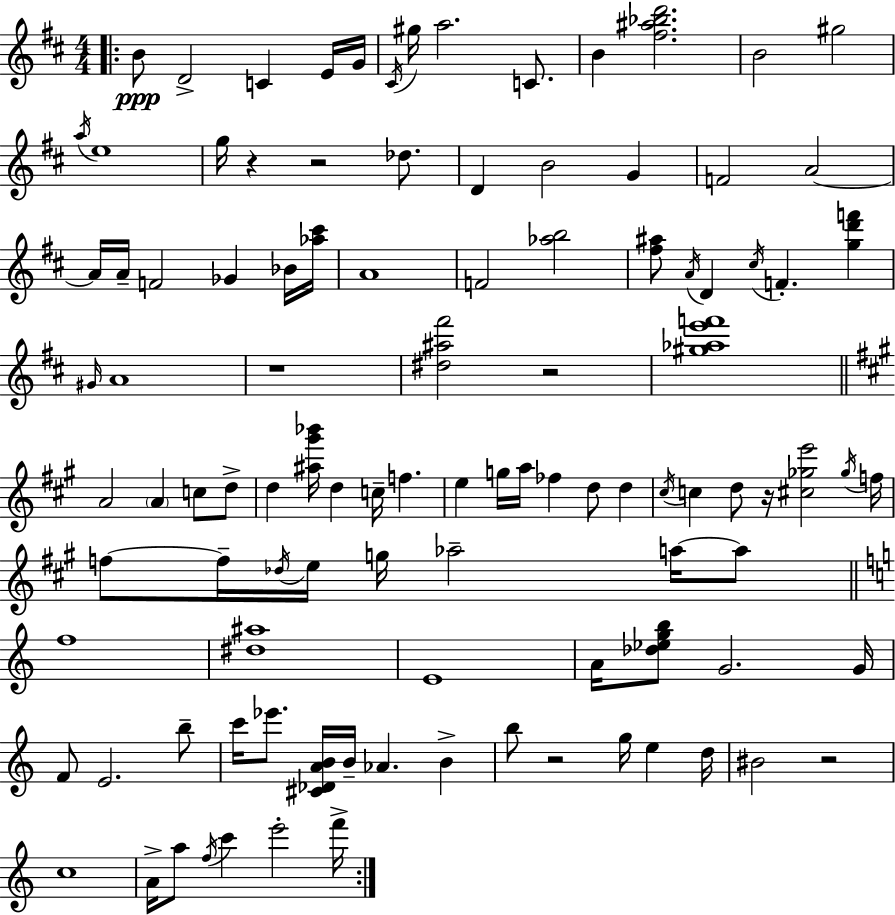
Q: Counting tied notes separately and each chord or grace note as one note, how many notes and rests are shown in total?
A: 105